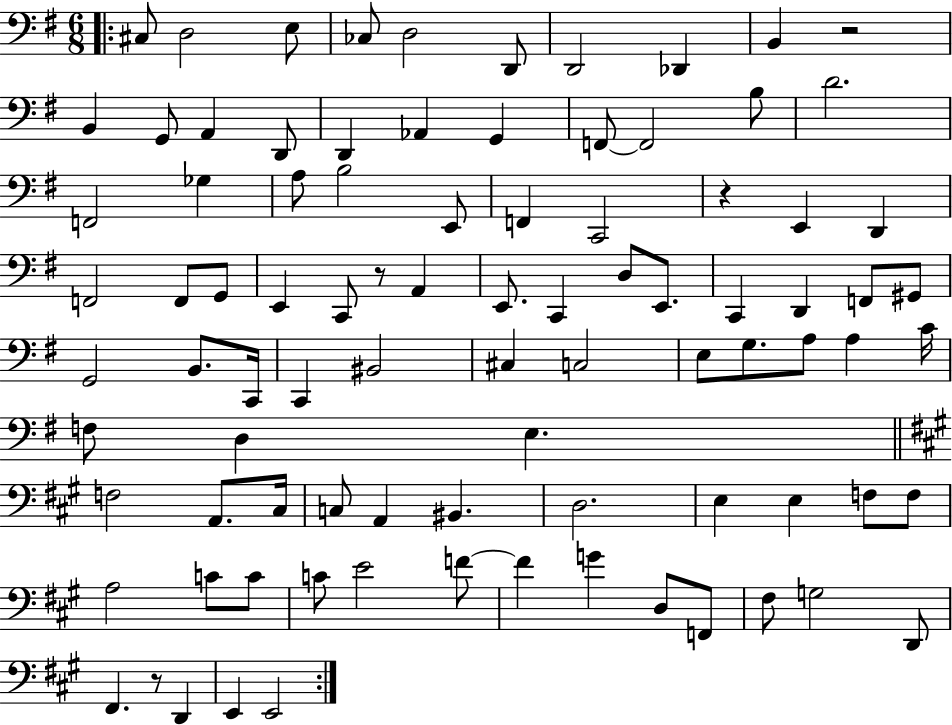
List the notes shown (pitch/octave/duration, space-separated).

C#3/e D3/h E3/e Cb3/e D3/h D2/e D2/h Db2/q B2/q R/h B2/q G2/e A2/q D2/e D2/q Ab2/q G2/q F2/e F2/h B3/e D4/h. F2/h Gb3/q A3/e B3/h E2/e F2/q C2/h R/q E2/q D2/q F2/h F2/e G2/e E2/q C2/e R/e A2/q E2/e. C2/q D3/e E2/e. C2/q D2/q F2/e G#2/e G2/h B2/e. C2/s C2/q B#2/h C#3/q C3/h E3/e G3/e. A3/e A3/q C4/s F3/e D3/q E3/q. F3/h A2/e. C#3/s C3/e A2/q B#2/q. D3/h. E3/q E3/q F3/e F3/e A3/h C4/e C4/e C4/e E4/h F4/e F4/q G4/q D3/e F2/e F#3/e G3/h D2/e F#2/q. R/e D2/q E2/q E2/h